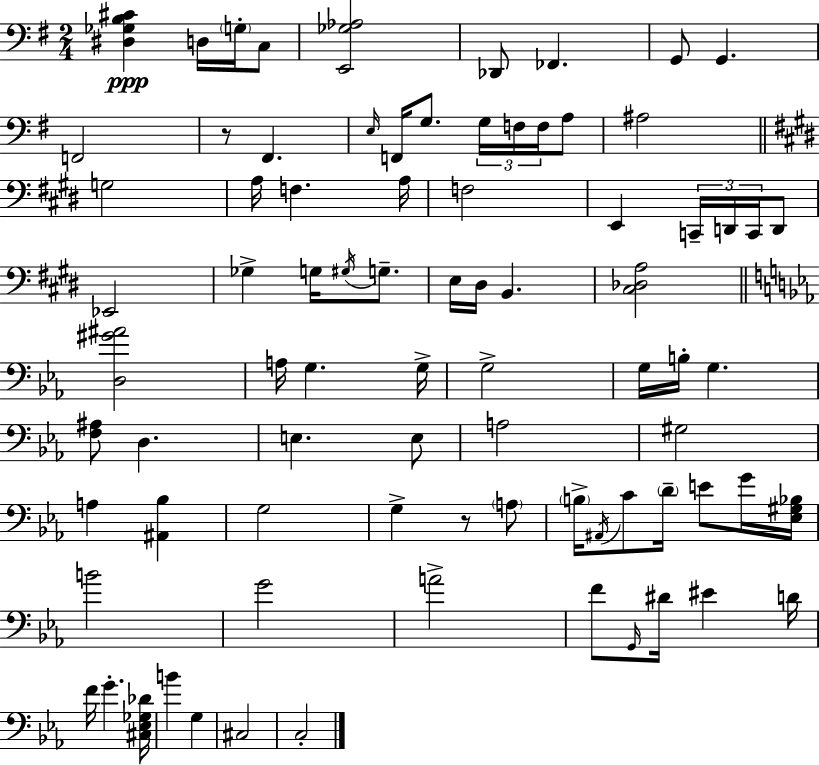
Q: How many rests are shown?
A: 2